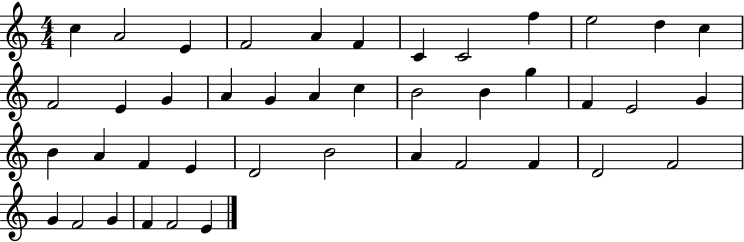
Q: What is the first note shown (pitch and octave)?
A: C5